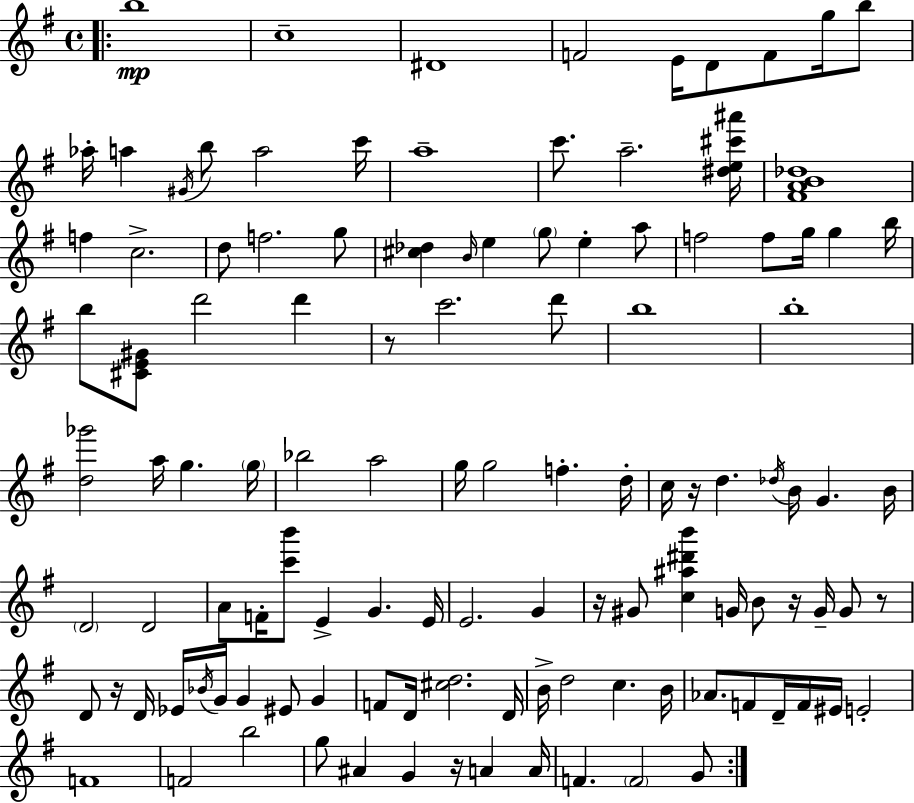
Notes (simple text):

B5/w C5/w D#4/w F4/h E4/s D4/e F4/e G5/s B5/e Ab5/s A5/q {G#4/s} B5/e A5/h C6/s A5/w C6/e. A5/h. [D#5,E5,C#6,A#6]/s [F#4,A4,B4,Db5]/w F5/q C5/h. D5/e F5/h. G5/e [C#5,Db5]/q {B4/s} E5/q G5/e E5/q A5/e F5/h F5/e G5/s G5/q B5/s B5/e [C#4,E4,G#4]/e D6/h D6/q R/e C6/h. D6/e B5/w B5/w [D5,Gb6]/h A5/s G5/q. G5/s Bb5/h A5/h G5/s G5/h F5/q. D5/s C5/s R/s D5/q. {Db5/s} B4/s G4/q. B4/s D4/h D4/h A4/e F4/s [C6,B6]/e E4/q G4/q. E4/s E4/h. G4/q R/s G#4/e [C5,A#5,D#6,B6]/q G4/s B4/e R/s G4/s G4/e R/e D4/e R/s D4/s Eb4/s {Bb4/s} G4/s G4/q E#4/e G4/q F4/e D4/s [C#5,D5]/h. D4/s B4/s D5/h C5/q. B4/s Ab4/e. F4/e D4/s F4/s E#4/s E4/h F4/w F4/h B5/h G5/e A#4/q G4/q R/s A4/q A4/s F4/q. F4/h G4/e